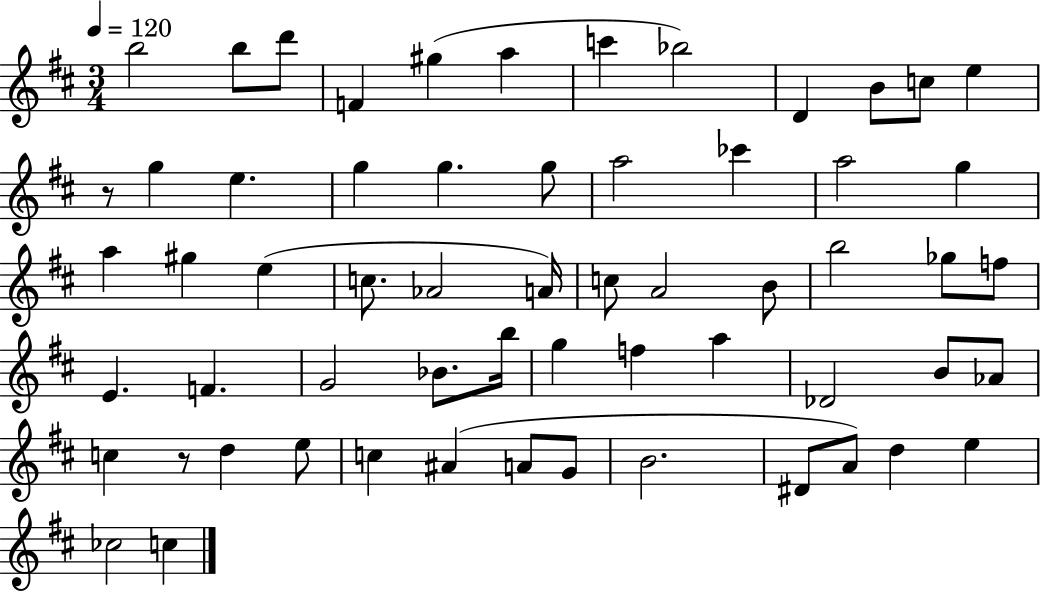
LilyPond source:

{
  \clef treble
  \numericTimeSignature
  \time 3/4
  \key d \major
  \tempo 4 = 120
  b''2 b''8 d'''8 | f'4 gis''4( a''4 | c'''4 bes''2) | d'4 b'8 c''8 e''4 | \break r8 g''4 e''4. | g''4 g''4. g''8 | a''2 ces'''4 | a''2 g''4 | \break a''4 gis''4 e''4( | c''8. aes'2 a'16) | c''8 a'2 b'8 | b''2 ges''8 f''8 | \break e'4. f'4. | g'2 bes'8. b''16 | g''4 f''4 a''4 | des'2 b'8 aes'8 | \break c''4 r8 d''4 e''8 | c''4 ais'4( a'8 g'8 | b'2. | dis'8 a'8) d''4 e''4 | \break ces''2 c''4 | \bar "|."
}